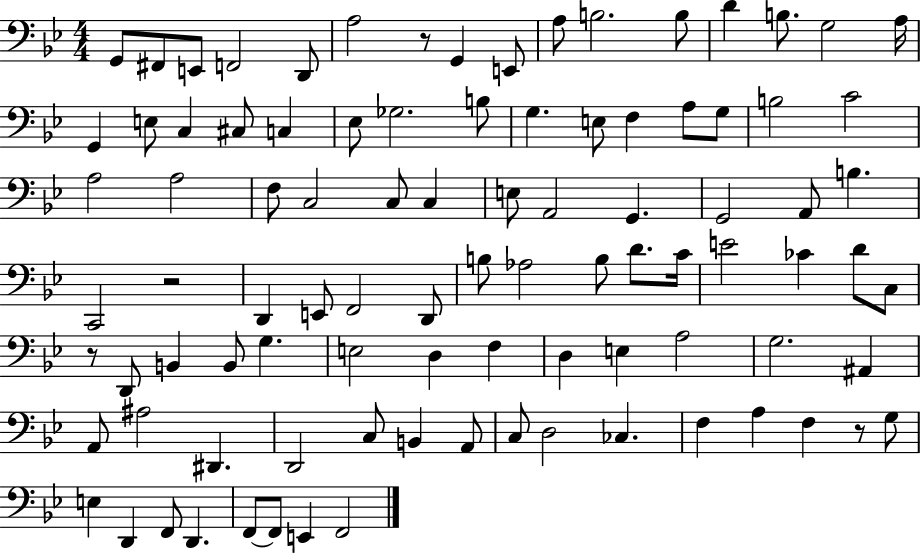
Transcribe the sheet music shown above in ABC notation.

X:1
T:
M:4/4
L:1/8
K:Bb clef=bass
G,, ^F,, =E,, =F,,4 D,, | A,4 z G,,2 =E,, | A, =B,6 =B, | D2 =B,3/2 G,4 A,/2 |
G,,2 =E, C,2 ^C, =C,2 | E, _G,6 =B, | G,3 =E, F,2 A, G, | =B,4 C4 |
A,4 A,4 | F, C,4 C, C,2 | =E, A,,4 G,,3 | G,,4 A,, =B,3 |
C,,4 z4 | D,,2 =E,, F,,4 D,, | =B, _A,4 =B, D3/2 C/2 | =E4 _C2 D =C, |
z D,, =B,,2 =B,, G,3 | =E,4 D,2 F,2 | D,2 =E,2 A,4 | G,6 ^A,,2 |
A,, ^A,4 ^D,,3 | D,,4 C, =B,,2 A,, | C, D,4 _C,3 | F,2 A,2 F,2 z G, |
=E,2 D,,2 F,, D,,3 | F,,- F,, =E,,2 F,,4 |]